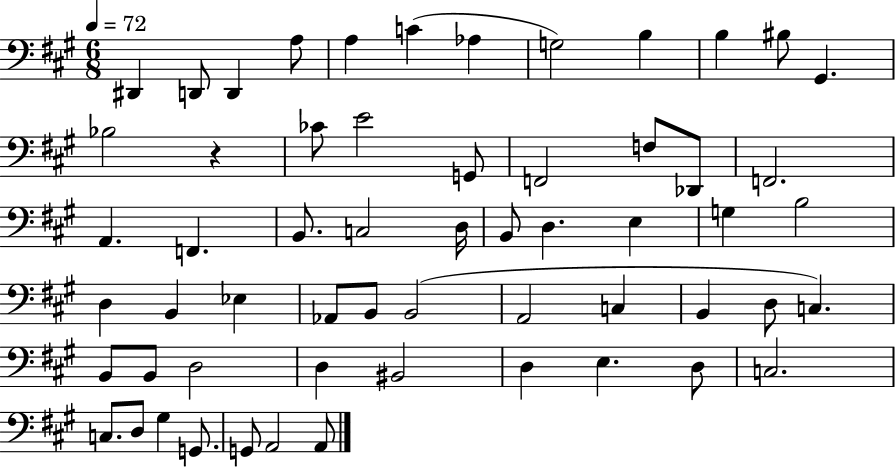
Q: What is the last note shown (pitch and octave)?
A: A2